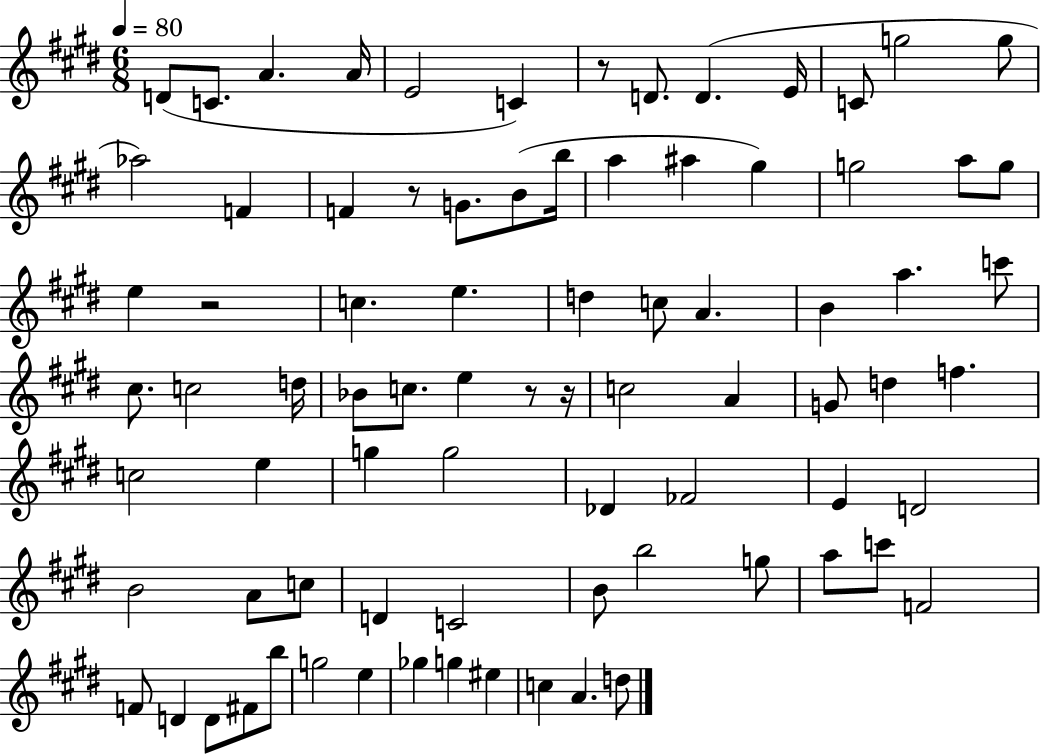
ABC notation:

X:1
T:
M:6/8
L:1/8
Q:1/4=80
K:E
(=D =C3/2 A3 A/2 | E4 =C2) | z =D3/2 (=D3 E/2 | =C =g4 =g |
_a4) =F2 | =F2 z =G3/2 (B b/2 | a2 ^a2 g2) | =g4 a =g |
e2 z4 | =c3 e3 | =d2 =c A3 | B2 a3 =c' |
c3/2 =c4 =d/2 | _B =c3/2 e2 z z/2 | =c4 A2 | =G =d2 =f3 |
=c4 e2 | =g2 =g4 | _D2 _F4 | E2 =D4 |
B4 A =c | =D2 =C4 | B b4 =g | a =c' =F4 |
=F =D2 =D ^F b | =g4 e2 | _g2 =g2 ^e2 | =c2 A3 =d |]